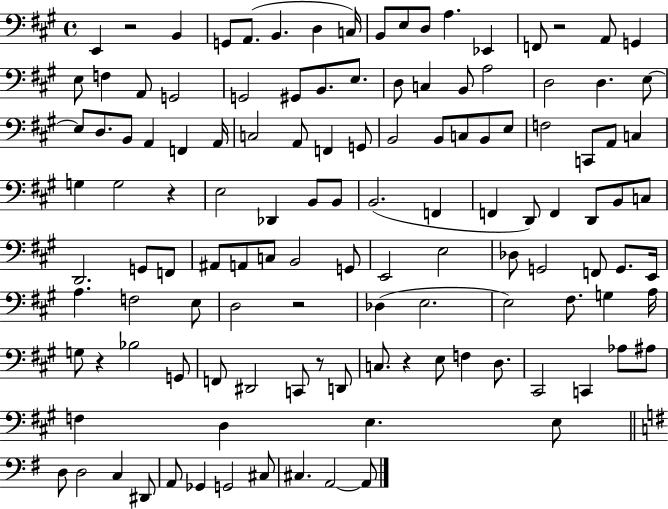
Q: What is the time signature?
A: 4/4